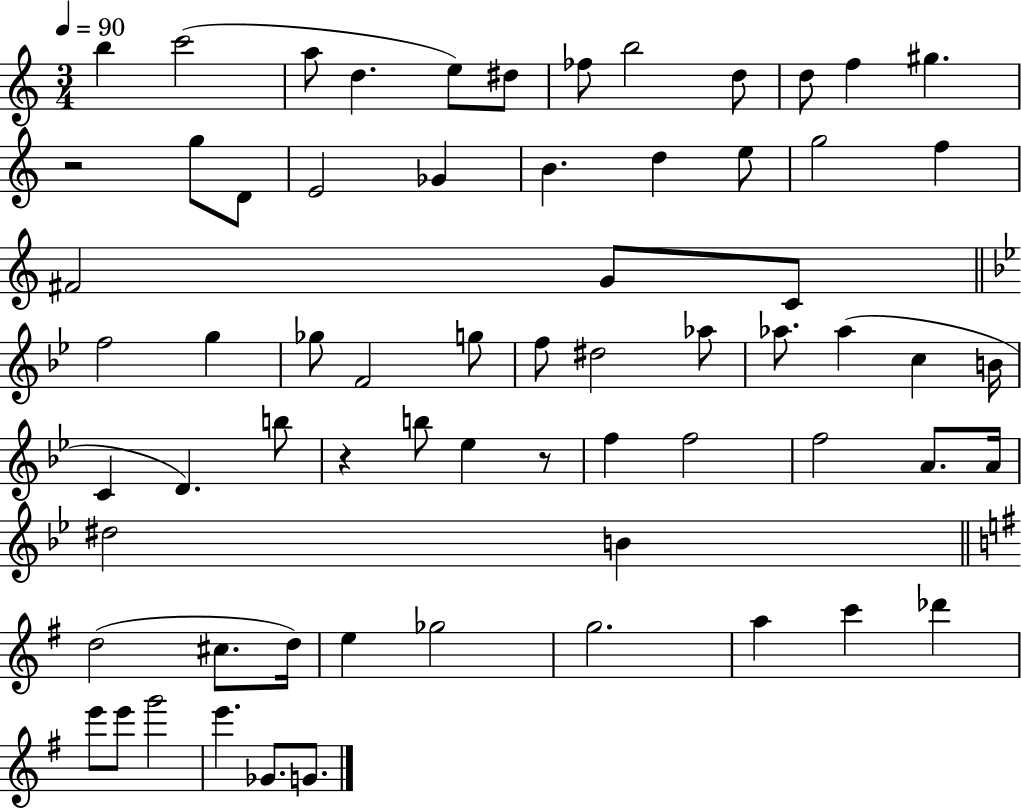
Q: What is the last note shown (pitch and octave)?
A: G4